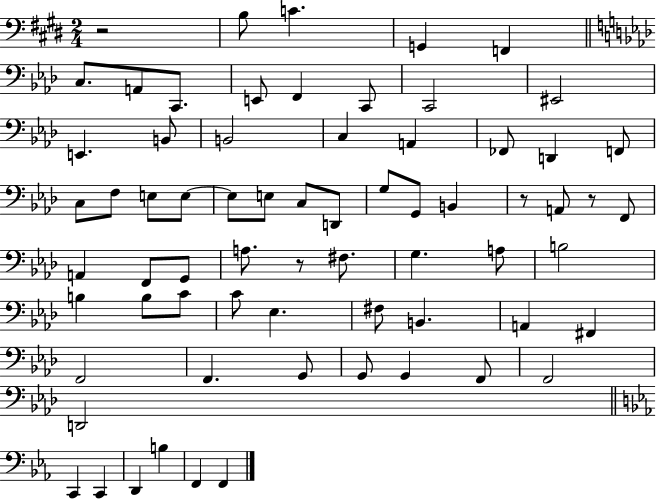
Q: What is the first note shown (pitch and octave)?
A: B3